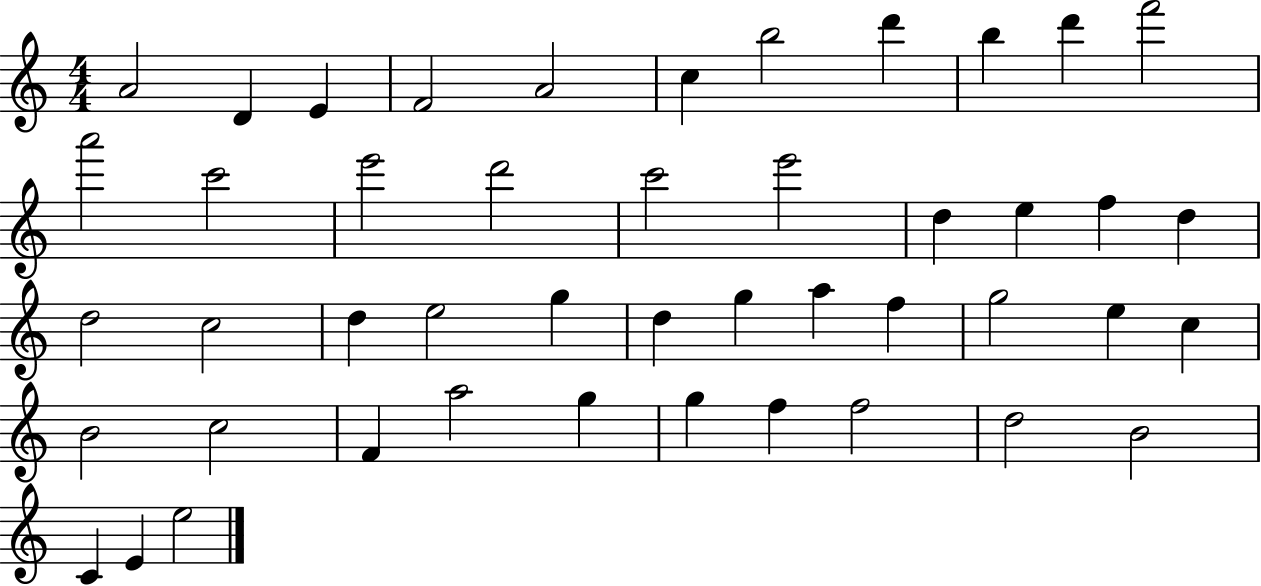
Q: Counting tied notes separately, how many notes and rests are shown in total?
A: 46